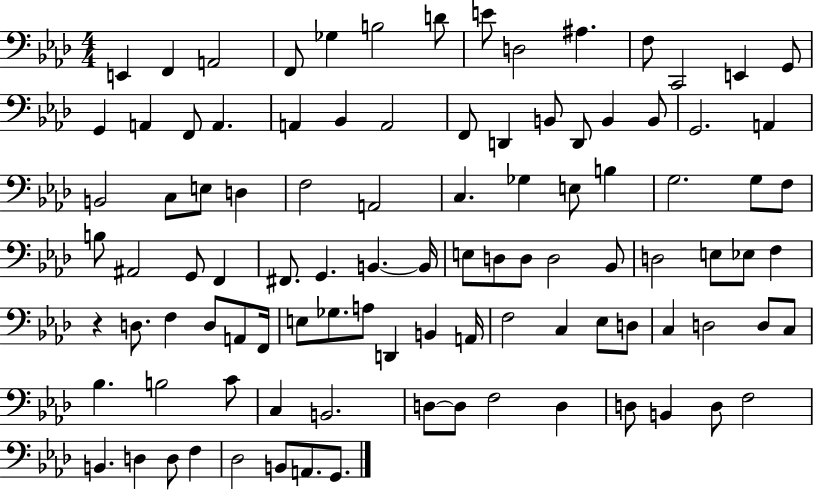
{
  \clef bass
  \numericTimeSignature
  \time 4/4
  \key aes \major
  e,4 f,4 a,2 | f,8 ges4 b2 d'8 | e'8 d2 ais4. | f8 c,2 e,4 g,8 | \break g,4 a,4 f,8 a,4. | a,4 bes,4 a,2 | f,8 d,4 b,8 d,8 b,4 b,8 | g,2. a,4 | \break b,2 c8 e8 d4 | f2 a,2 | c4. ges4 e8 b4 | g2. g8 f8 | \break b8 ais,2 g,8 f,4 | fis,8. g,4. b,4.~ b,16 | e8 d8 d8 d2 bes,8 | d2 e8 ees8 f4 | \break r4 d8. f4 d8 a,8 f,16 | e8 ges8. a8 d,4 b,4 a,16 | f2 c4 ees8 d8 | c4 d2 d8 c8 | \break bes4. b2 c'8 | c4 b,2. | d8~ d8 f2 d4 | d8 b,4 d8 f2 | \break b,4. d4 d8 f4 | des2 b,8 a,8. g,8. | \bar "|."
}